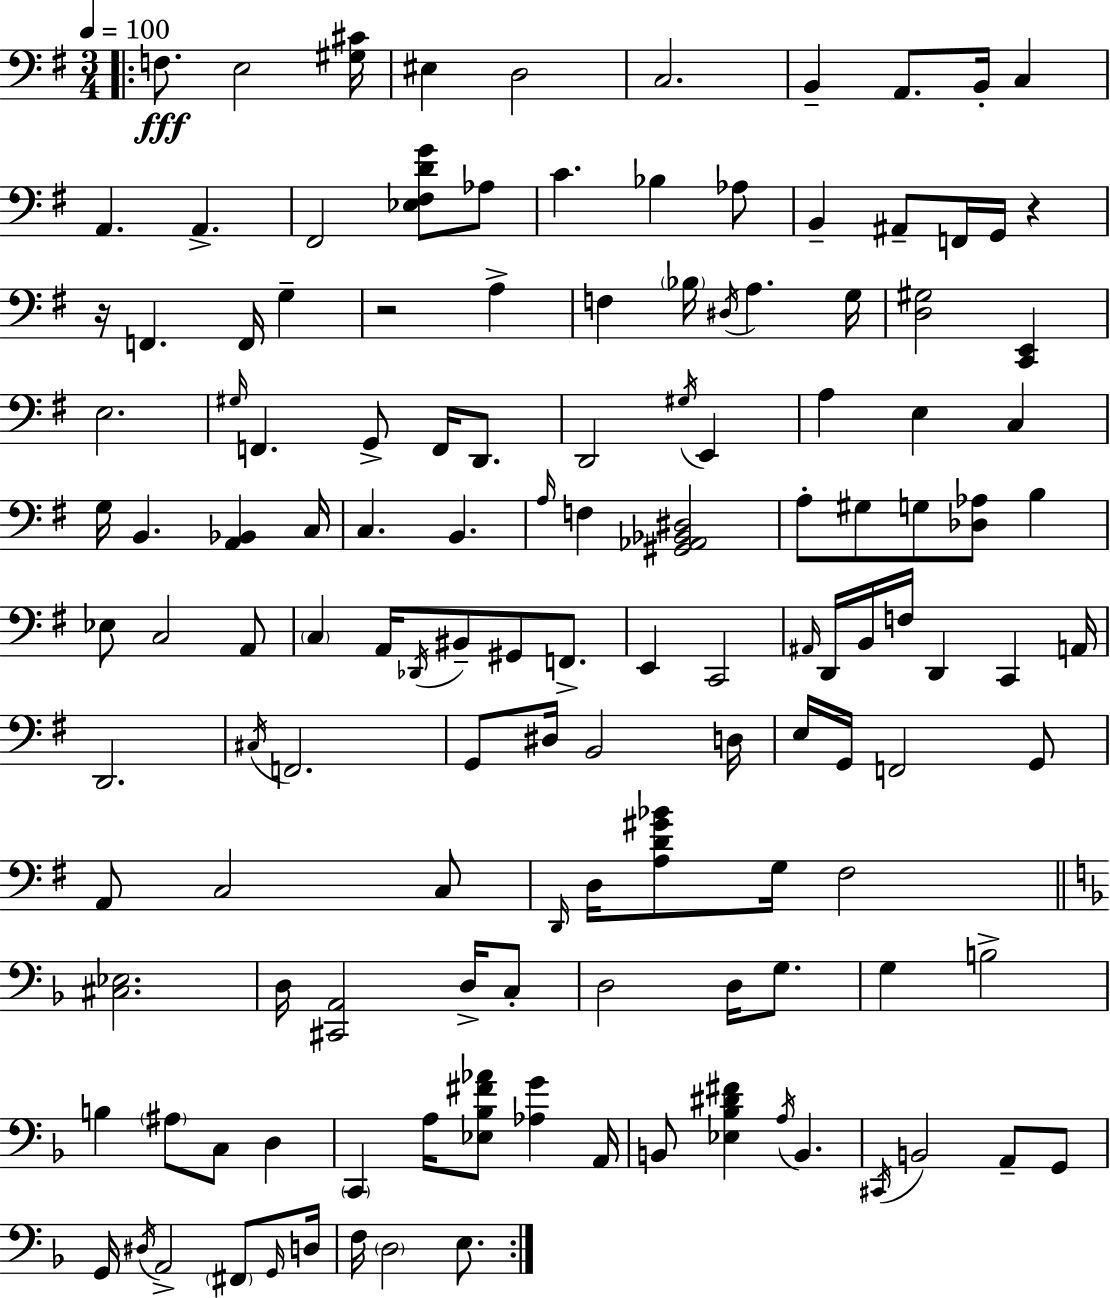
{
  \clef bass
  \numericTimeSignature
  \time 3/4
  \key e \minor
  \tempo 4 = 100
  \repeat volta 2 { \bar ".|:" f8.\fff e2 <gis cis'>16 | eis4 d2 | c2. | b,4-- a,8. b,16-. c4 | \break a,4. a,4.-> | fis,2 <ees fis d' g'>8 aes8 | c'4. bes4 aes8 | b,4-- ais,8-- f,16 g,16 r4 | \break r16 f,4. f,16 g4-- | r2 a4-> | f4 \parenthesize bes16 \acciaccatura { dis16 } a4. g16 | <d gis>2 <c, e,>4 | \break e2. | \grace { gis16 } f,4. g,8-> f,16 d,8. | d,2 \acciaccatura { gis16 } e,4 | a4 e4 c4 | \break g16 b,4. <a, bes,>4 c16 | c4. b,4. | \grace { a16 } f4 <gis, aes, bes, dis>2 | a8-. gis8 g8 <des aes>8 b4 | \break ees8 c2 a,8 | \parenthesize c4 a,16 \acciaccatura { des,16 } bis,8-- gis,8 f,8.-> | e,4 c,2 | \grace { ais,16 } d,16 b,16 f16 d,4 c,4 a,16 | \break d,2. | \acciaccatura { cis16 } f,2. | g,8 dis16 b,2 d16 | e16 g,16 f,2 g,8 | \break a,8 c2 c8 | \grace { d,16 } d16 <a d' gis' bes'>8 g16 fis2 | \bar "||" \break \key f \major <cis ees>2. | d16 <cis, a,>2 d16-> c8-. | d2 d16 g8. | g4 b2-> | \break b4 \parenthesize ais8 c8 d4 | \parenthesize c,4 a16 <ees bes fis' aes'>8 <aes g'>4 a,16 | b,8 <ees bes dis' fis'>4 \acciaccatura { a16 } b,4. | \acciaccatura { cis,16 } b,2 a,8-- g,8 | \break g,16 \acciaccatura { dis16 } a,2-> \parenthesize fis,8 \grace { g,16 } d16 | f16 \parenthesize d2 e8. | }
}